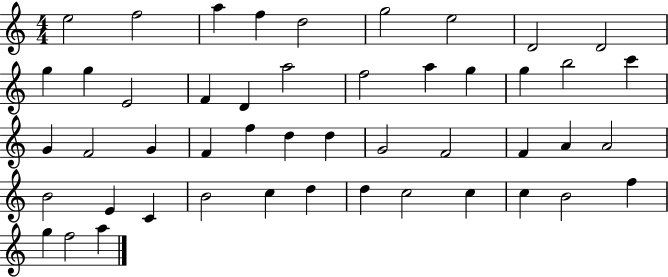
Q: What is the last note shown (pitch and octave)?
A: A5